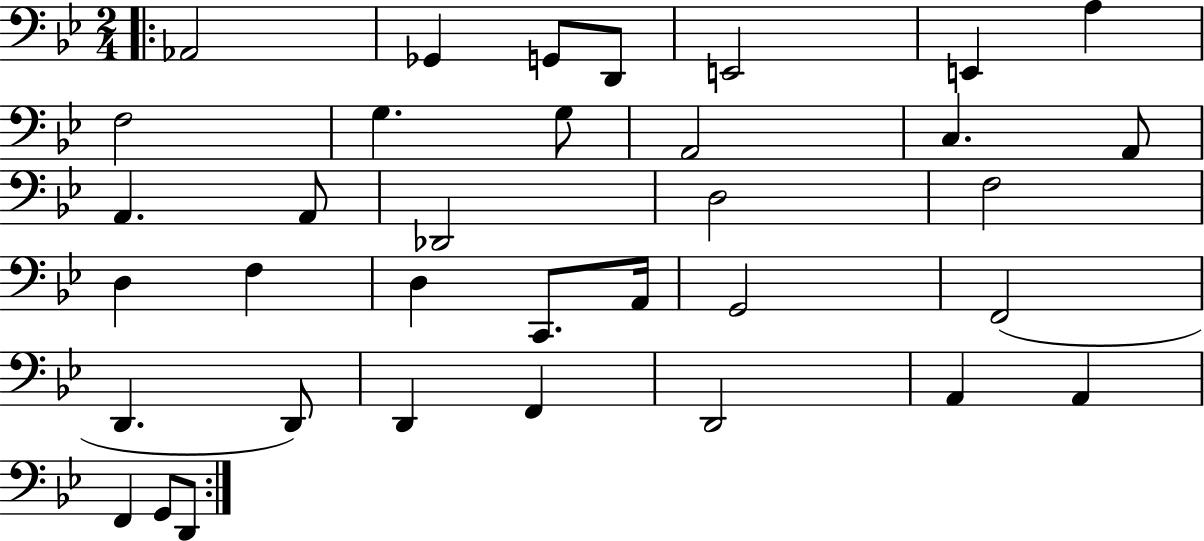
Ab2/h Gb2/q G2/e D2/e E2/h E2/q A3/q F3/h G3/q. G3/e A2/h C3/q. A2/e A2/q. A2/e Db2/h D3/h F3/h D3/q F3/q D3/q C2/e. A2/s G2/h F2/h D2/q. D2/e D2/q F2/q D2/h A2/q A2/q F2/q G2/e D2/e